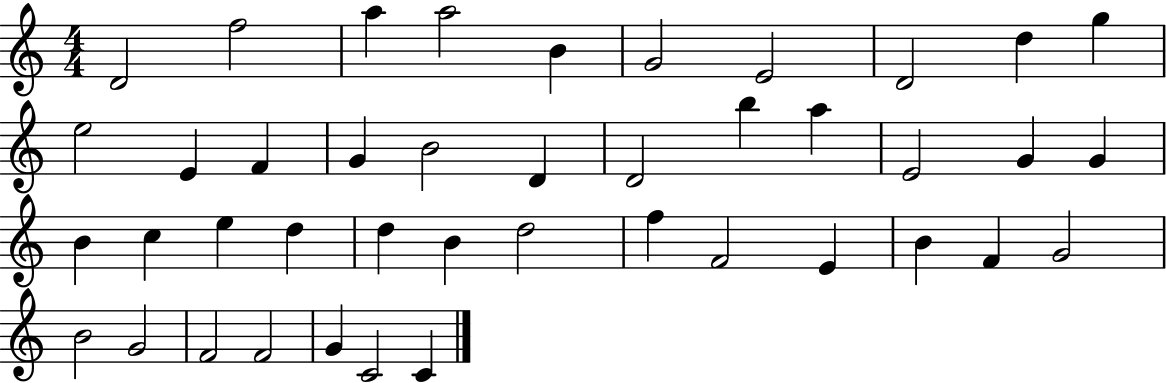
{
  \clef treble
  \numericTimeSignature
  \time 4/4
  \key c \major
  d'2 f''2 | a''4 a''2 b'4 | g'2 e'2 | d'2 d''4 g''4 | \break e''2 e'4 f'4 | g'4 b'2 d'4 | d'2 b''4 a''4 | e'2 g'4 g'4 | \break b'4 c''4 e''4 d''4 | d''4 b'4 d''2 | f''4 f'2 e'4 | b'4 f'4 g'2 | \break b'2 g'2 | f'2 f'2 | g'4 c'2 c'4 | \bar "|."
}